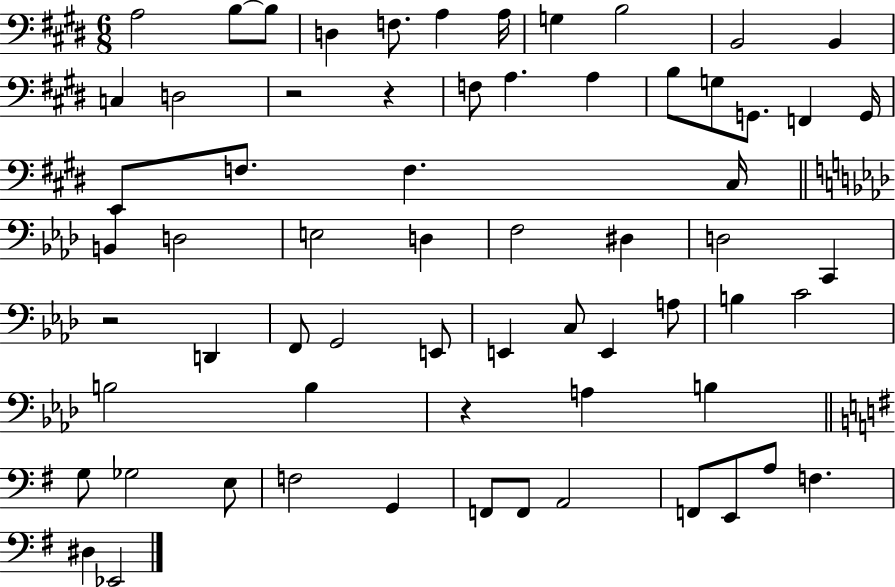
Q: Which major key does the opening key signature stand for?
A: E major